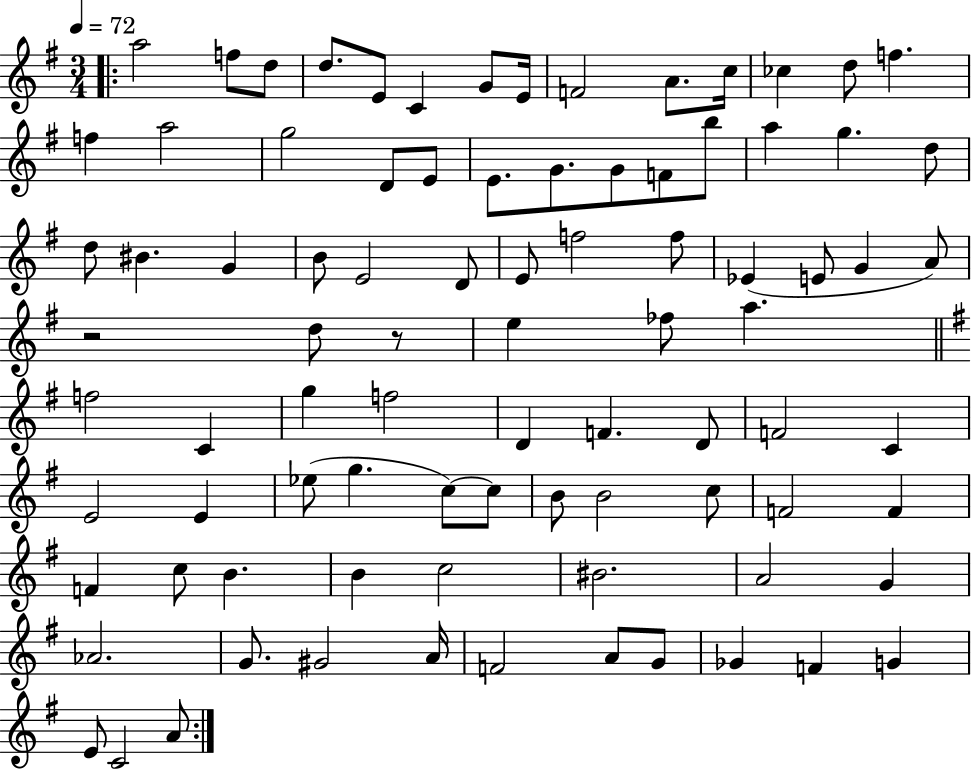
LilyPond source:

{
  \clef treble
  \numericTimeSignature
  \time 3/4
  \key g \major
  \tempo 4 = 72
  \repeat volta 2 { \bar ".|:" a''2 f''8 d''8 | d''8. e'8 c'4 g'8 e'16 | f'2 a'8. c''16 | ces''4 d''8 f''4. | \break f''4 a''2 | g''2 d'8 e'8 | e'8. g'8. g'8 f'8 b''8 | a''4 g''4. d''8 | \break d''8 bis'4. g'4 | b'8 e'2 d'8 | e'8 f''2 f''8 | ees'4( e'8 g'4 a'8) | \break r2 d''8 r8 | e''4 fes''8 a''4. | \bar "||" \break \key g \major f''2 c'4 | g''4 f''2 | d'4 f'4. d'8 | f'2 c'4 | \break e'2 e'4 | ees''8( g''4. c''8~) c''8 | b'8 b'2 c''8 | f'2 f'4 | \break f'4 c''8 b'4. | b'4 c''2 | bis'2. | a'2 g'4 | \break aes'2. | g'8. gis'2 a'16 | f'2 a'8 g'8 | ges'4 f'4 g'4 | \break e'8 c'2 a'8 | }
}